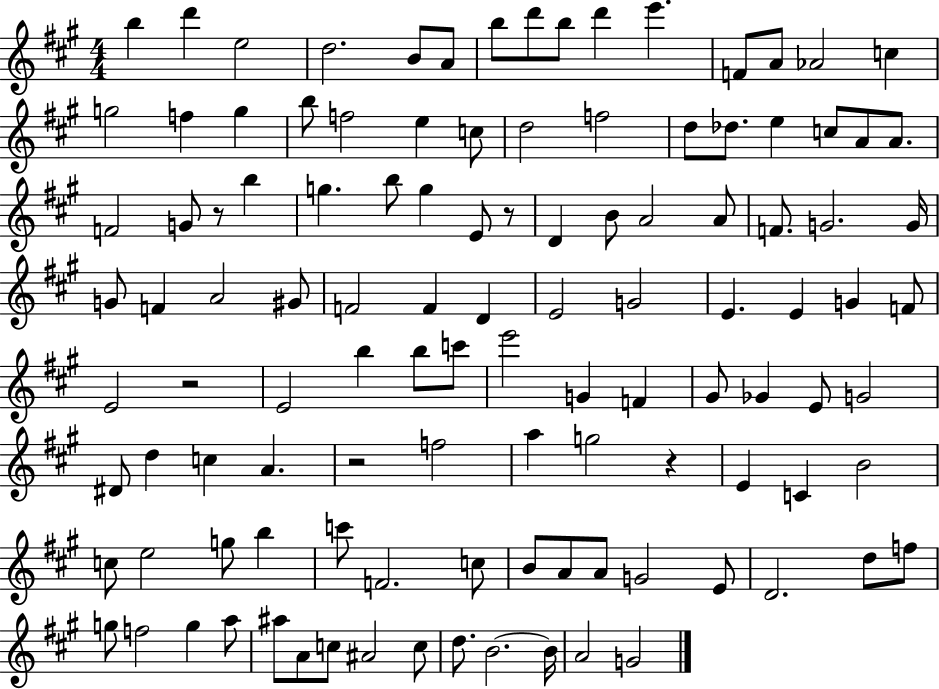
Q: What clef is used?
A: treble